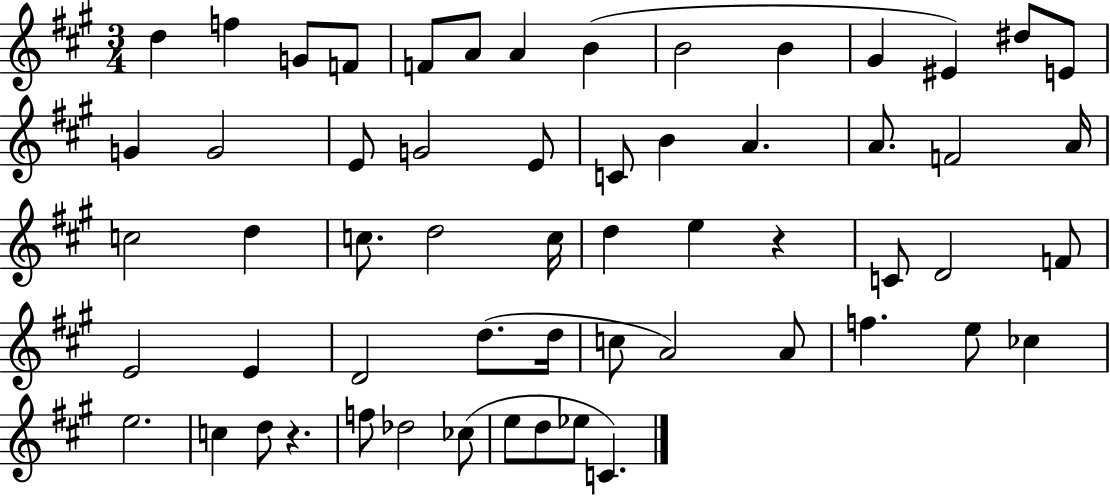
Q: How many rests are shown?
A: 2